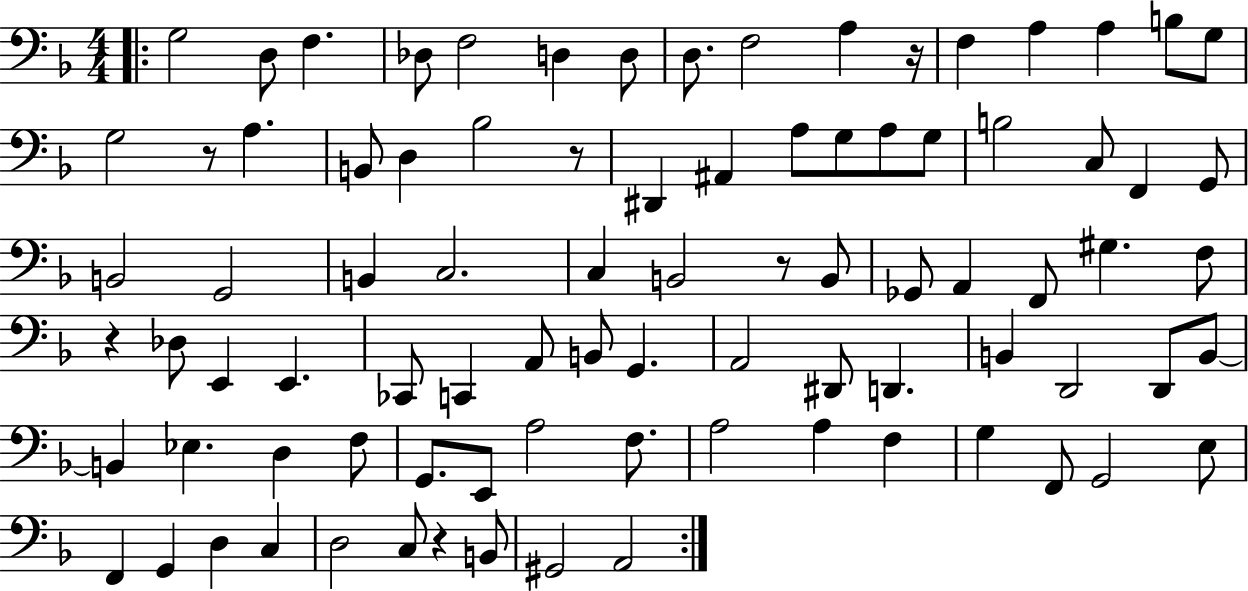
G3/h D3/e F3/q. Db3/e F3/h D3/q D3/e D3/e. F3/h A3/q R/s F3/q A3/q A3/q B3/e G3/e G3/h R/e A3/q. B2/e D3/q Bb3/h R/e D#2/q A#2/q A3/e G3/e A3/e G3/e B3/h C3/e F2/q G2/e B2/h G2/h B2/q C3/h. C3/q B2/h R/e B2/e Gb2/e A2/q F2/e G#3/q. F3/e R/q Db3/e E2/q E2/q. Cb2/e C2/q A2/e B2/e G2/q. A2/h D#2/e D2/q. B2/q D2/h D2/e B2/e B2/q Eb3/q. D3/q F3/e G2/e. E2/e A3/h F3/e. A3/h A3/q F3/q G3/q F2/e G2/h E3/e F2/q G2/q D3/q C3/q D3/h C3/e R/q B2/e G#2/h A2/h